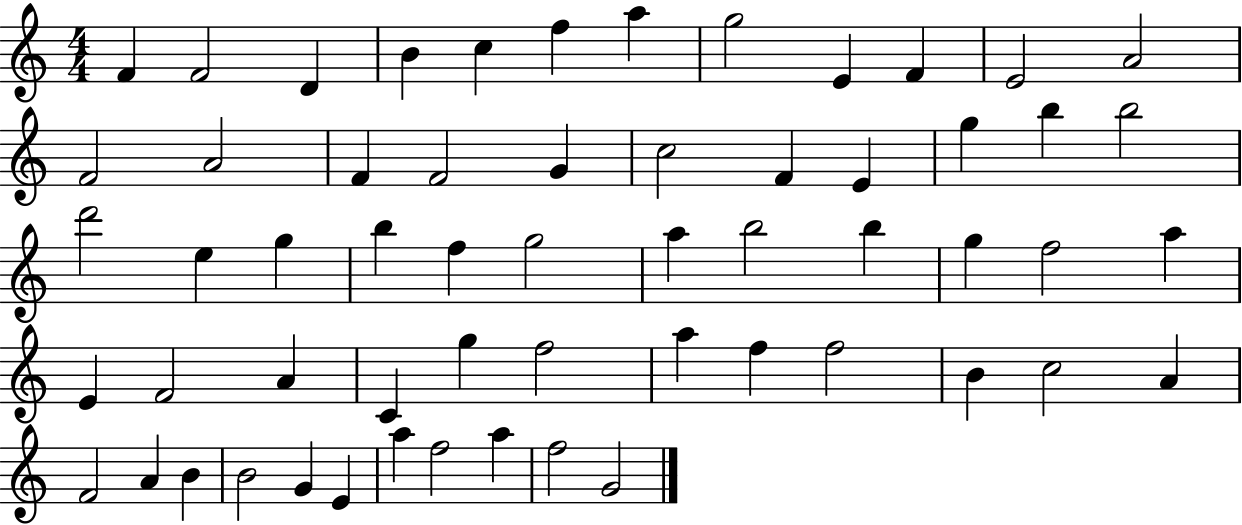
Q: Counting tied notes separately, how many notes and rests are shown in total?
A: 58